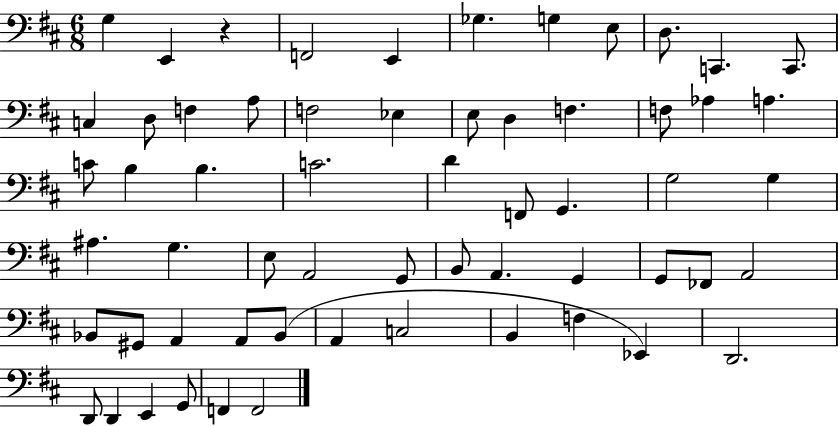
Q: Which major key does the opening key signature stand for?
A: D major